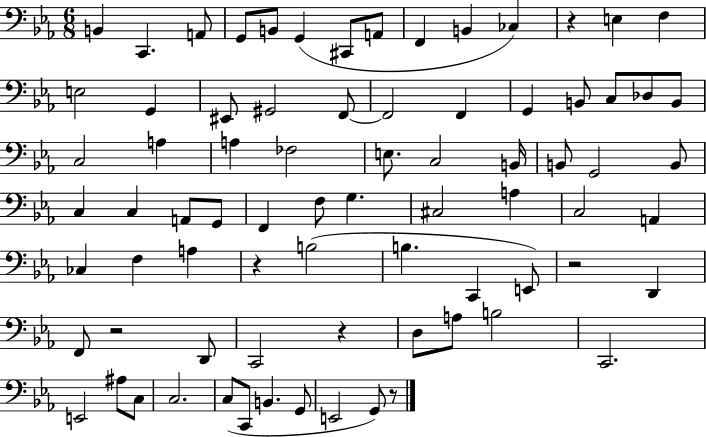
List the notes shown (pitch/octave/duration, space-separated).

B2/q C2/q. A2/e G2/e B2/e G2/q C#2/e A2/e F2/q B2/q Cb3/q R/q E3/q F3/q E3/h G2/q E#2/e G#2/h F2/e F2/h F2/q G2/q B2/e C3/e Db3/e B2/e C3/h A3/q A3/q Fb3/h E3/e. C3/h B2/s B2/e G2/h B2/e C3/q C3/q A2/e G2/e F2/q F3/e G3/q. C#3/h A3/q C3/h A2/q Cb3/q F3/q A3/q R/q B3/h B3/q. C2/q E2/e R/h D2/q F2/e R/h D2/e C2/h R/q D3/e A3/e B3/h C2/h. E2/h A#3/e C3/e C3/h. C3/e C2/e B2/q. G2/e E2/h G2/e R/e